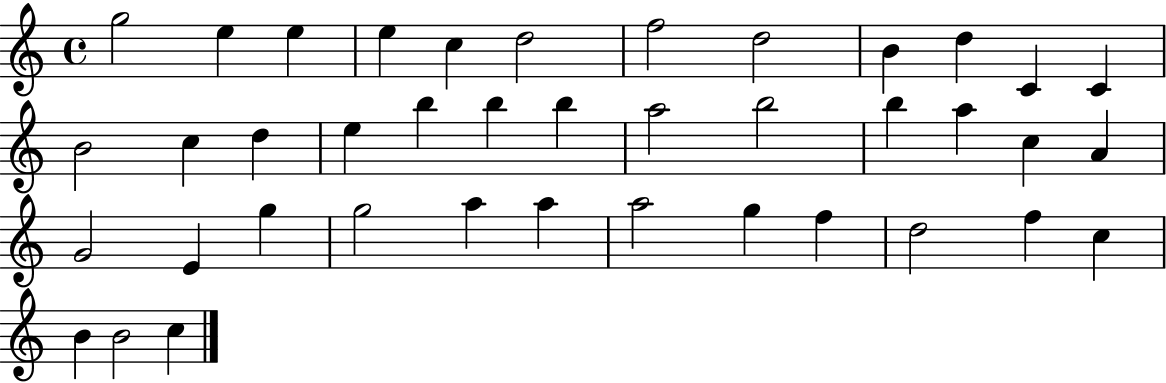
{
  \clef treble
  \time 4/4
  \defaultTimeSignature
  \key c \major
  g''2 e''4 e''4 | e''4 c''4 d''2 | f''2 d''2 | b'4 d''4 c'4 c'4 | \break b'2 c''4 d''4 | e''4 b''4 b''4 b''4 | a''2 b''2 | b''4 a''4 c''4 a'4 | \break g'2 e'4 g''4 | g''2 a''4 a''4 | a''2 g''4 f''4 | d''2 f''4 c''4 | \break b'4 b'2 c''4 | \bar "|."
}